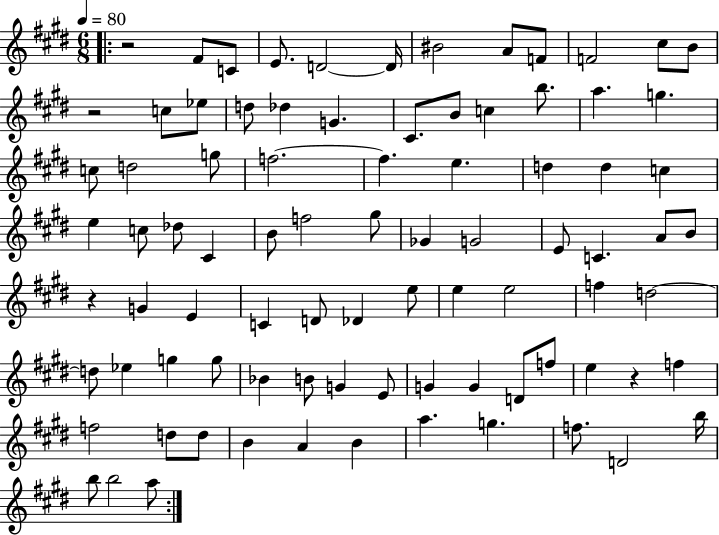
{
  \clef treble
  \numericTimeSignature
  \time 6/8
  \key e \major
  \tempo 4 = 80
  \repeat volta 2 { \bar ".|:" r2 fis'8 c'8 | e'8. d'2~ d'16 | bis'2 a'8 f'8 | f'2 cis''8 b'8 | \break r2 c''8 ees''8 | d''8 des''4 g'4. | cis'8. b'8 c''4 b''8. | a''4. g''4. | \break c''8 d''2 g''8 | f''2.~ | f''4. e''4. | d''4 d''4 c''4 | \break e''4 c''8 des''8 cis'4 | b'8 f''2 gis''8 | ges'4 g'2 | e'8 c'4. a'8 b'8 | \break r4 g'4 e'4 | c'4 d'8 des'4 e''8 | e''4 e''2 | f''4 d''2~ | \break d''8 ees''4 g''4 g''8 | bes'4 b'8 g'4 e'8 | g'4 g'4 d'8 f''8 | e''4 r4 f''4 | \break f''2 d''8 d''8 | b'4 a'4 b'4 | a''4. g''4. | f''8. d'2 b''16 | \break b''8 b''2 a''8 | }
}